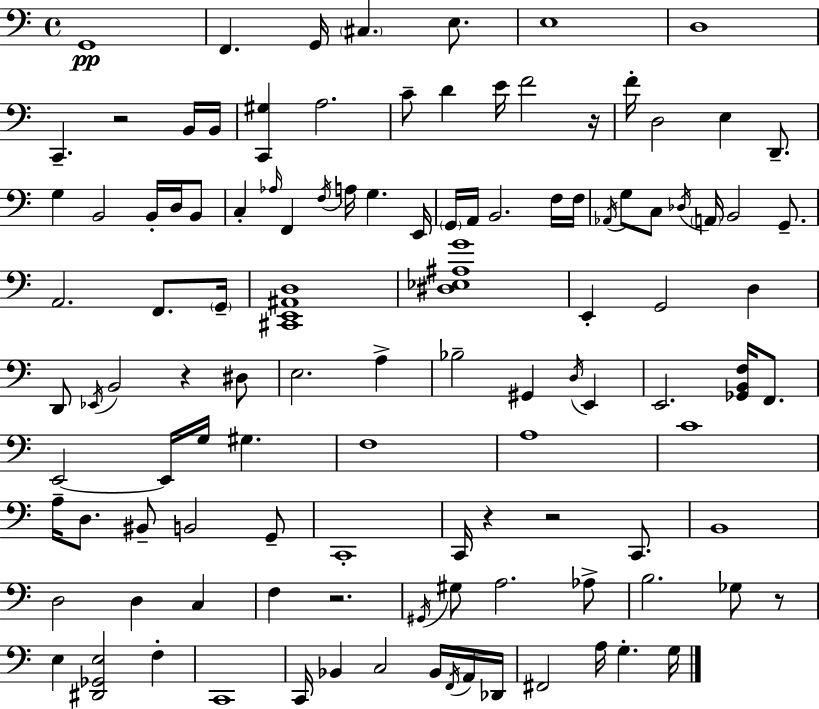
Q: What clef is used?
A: bass